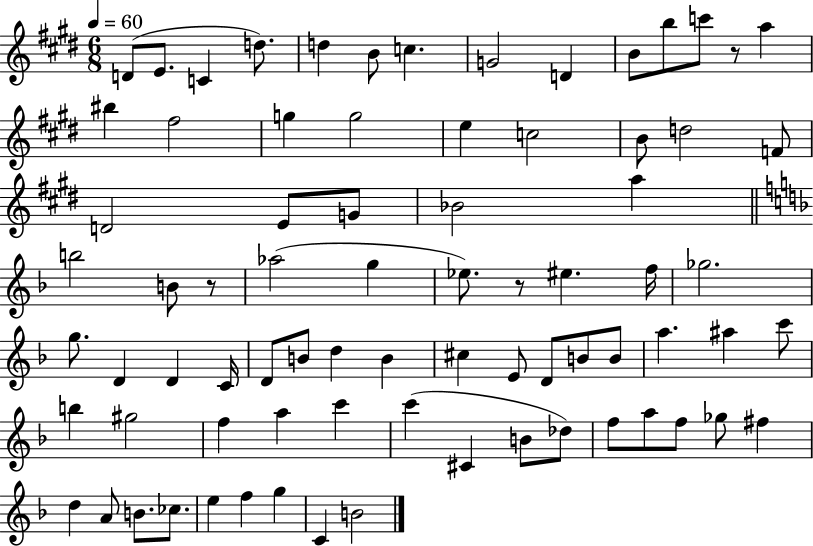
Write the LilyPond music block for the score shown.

{
  \clef treble
  \numericTimeSignature
  \time 6/8
  \key e \major
  \tempo 4 = 60
  d'8( e'8. c'4 d''8.) | d''4 b'8 c''4. | g'2 d'4 | b'8 b''8 c'''8 r8 a''4 | \break bis''4 fis''2 | g''4 g''2 | e''4 c''2 | b'8 d''2 f'8 | \break d'2 e'8 g'8 | bes'2 a''4 | \bar "||" \break \key f \major b''2 b'8 r8 | aes''2( g''4 | ees''8.) r8 eis''4. f''16 | ges''2. | \break g''8. d'4 d'4 c'16 | d'8 b'8 d''4 b'4 | cis''4 e'8 d'8 b'8 b'8 | a''4. ais''4 c'''8 | \break b''4 gis''2 | f''4 a''4 c'''4 | c'''4( cis'4 b'8 des''8) | f''8 a''8 f''8 ges''8 fis''4 | \break d''4 a'8 b'8. ces''8. | e''4 f''4 g''4 | c'4 b'2 | \bar "|."
}